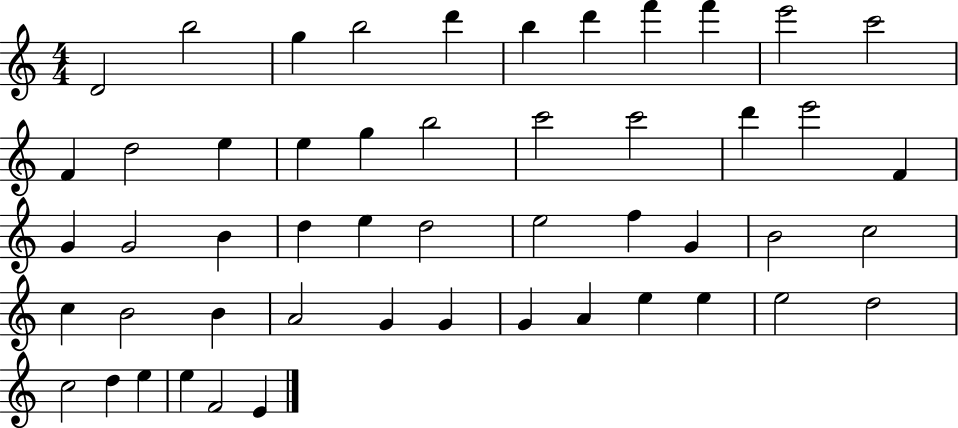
{
  \clef treble
  \numericTimeSignature
  \time 4/4
  \key c \major
  d'2 b''2 | g''4 b''2 d'''4 | b''4 d'''4 f'''4 f'''4 | e'''2 c'''2 | \break f'4 d''2 e''4 | e''4 g''4 b''2 | c'''2 c'''2 | d'''4 e'''2 f'4 | \break g'4 g'2 b'4 | d''4 e''4 d''2 | e''2 f''4 g'4 | b'2 c''2 | \break c''4 b'2 b'4 | a'2 g'4 g'4 | g'4 a'4 e''4 e''4 | e''2 d''2 | \break c''2 d''4 e''4 | e''4 f'2 e'4 | \bar "|."
}